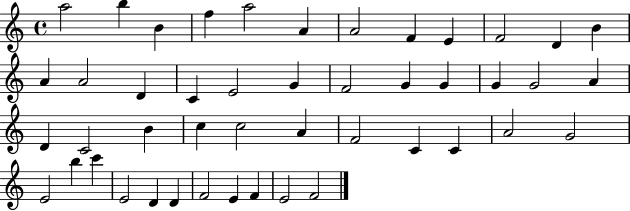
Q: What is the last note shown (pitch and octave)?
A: F4